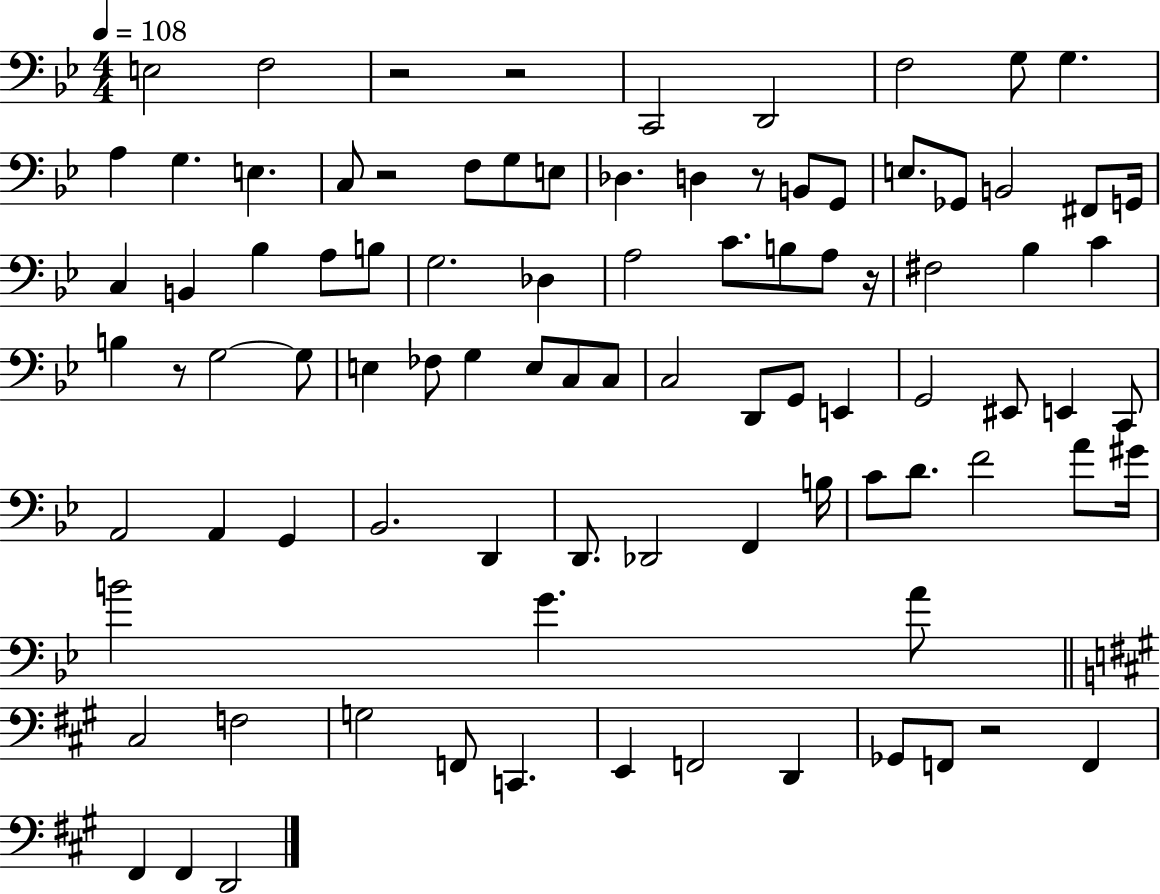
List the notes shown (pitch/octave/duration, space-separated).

E3/h F3/h R/h R/h C2/h D2/h F3/h G3/e G3/q. A3/q G3/q. E3/q. C3/e R/h F3/e G3/e E3/e Db3/q. D3/q R/e B2/e G2/e E3/e. Gb2/e B2/h F#2/e G2/s C3/q B2/q Bb3/q A3/e B3/e G3/h. Db3/q A3/h C4/e. B3/e A3/e R/s F#3/h Bb3/q C4/q B3/q R/e G3/h G3/e E3/q Fb3/e G3/q E3/e C3/e C3/e C3/h D2/e G2/e E2/q G2/h E#2/e E2/q C2/e A2/h A2/q G2/q Bb2/h. D2/q D2/e. Db2/h F2/q B3/s C4/e D4/e. F4/h A4/e G#4/s B4/h G4/q. A4/e C#3/h F3/h G3/h F2/e C2/q. E2/q F2/h D2/q Gb2/e F2/e R/h F2/q F#2/q F#2/q D2/h